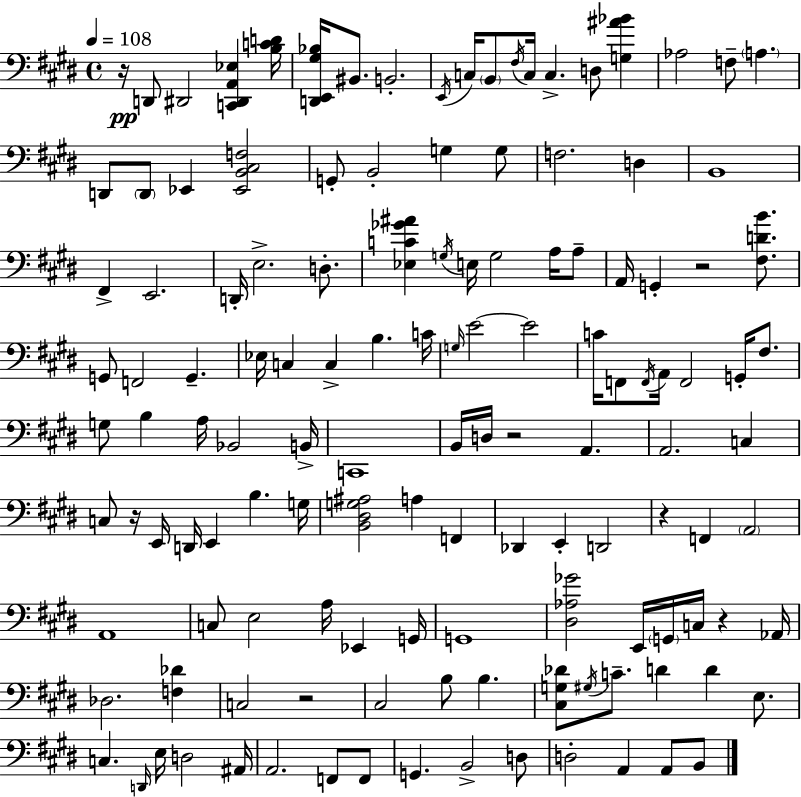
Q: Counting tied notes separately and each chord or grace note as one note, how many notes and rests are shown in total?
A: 132